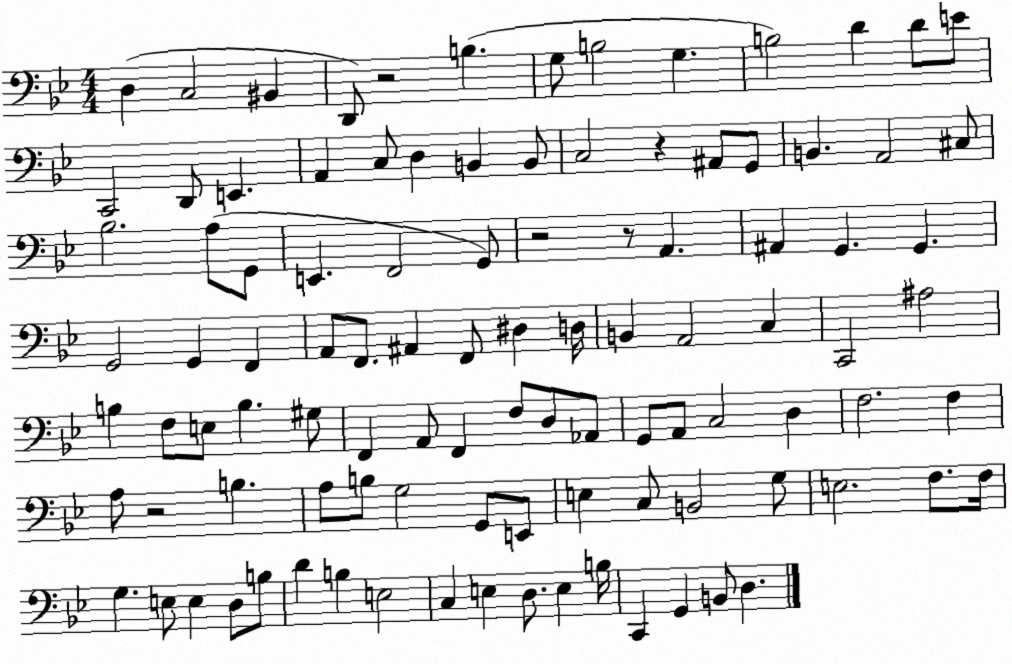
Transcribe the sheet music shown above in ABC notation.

X:1
T:
M:4/4
L:1/8
K:Bb clef=bass
(D,2 C,4 ^B,,2 | D,,) z4 (=B,3 | G, =B,4 G,3 | =B,4) D2 D =E |
C,,4 D,, =E,,3 | A,,2 C, D,2 =B,,2 =B,, | C,4 z2 ^A,, G,, | =B,,3 A,,4 ^C, |
B,6 (A, G,, | =E,,3 F,,4 G,,) | z4 z A,,3 | ^A,,2 G,,3 G,,3 |
G,,4 G,,2 F,,2 | A,, F,,3/2 ^A,,2 F,, ^D,2 =D,/2 | =B,,2 A,,4 C,2 | C,,4 ^A,4 |
=B,2 F, =E, =B,3 ^G, | F,,2 A,, F,,2 F, D, _A,, | G,, A,, C,4 D,2 | F,6 F,2 |
A, z4 =B,3 | A, =B, G,4 G,, =E,, | =E,2 C, =B,,4 G, | =E,6 F,3/2 F,/2 |
G,3 =E, =E,2 D, =B, | D2 =B,2 =E,4 | C,2 =E,2 D,3/2 =E,2 =B,/2 | C,,2 G,,2 =B,, D,3 |]